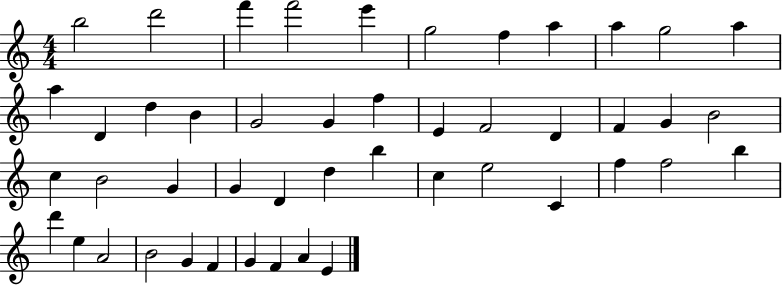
{
  \clef treble
  \numericTimeSignature
  \time 4/4
  \key c \major
  b''2 d'''2 | f'''4 f'''2 e'''4 | g''2 f''4 a''4 | a''4 g''2 a''4 | \break a''4 d'4 d''4 b'4 | g'2 g'4 f''4 | e'4 f'2 d'4 | f'4 g'4 b'2 | \break c''4 b'2 g'4 | g'4 d'4 d''4 b''4 | c''4 e''2 c'4 | f''4 f''2 b''4 | \break d'''4 e''4 a'2 | b'2 g'4 f'4 | g'4 f'4 a'4 e'4 | \bar "|."
}